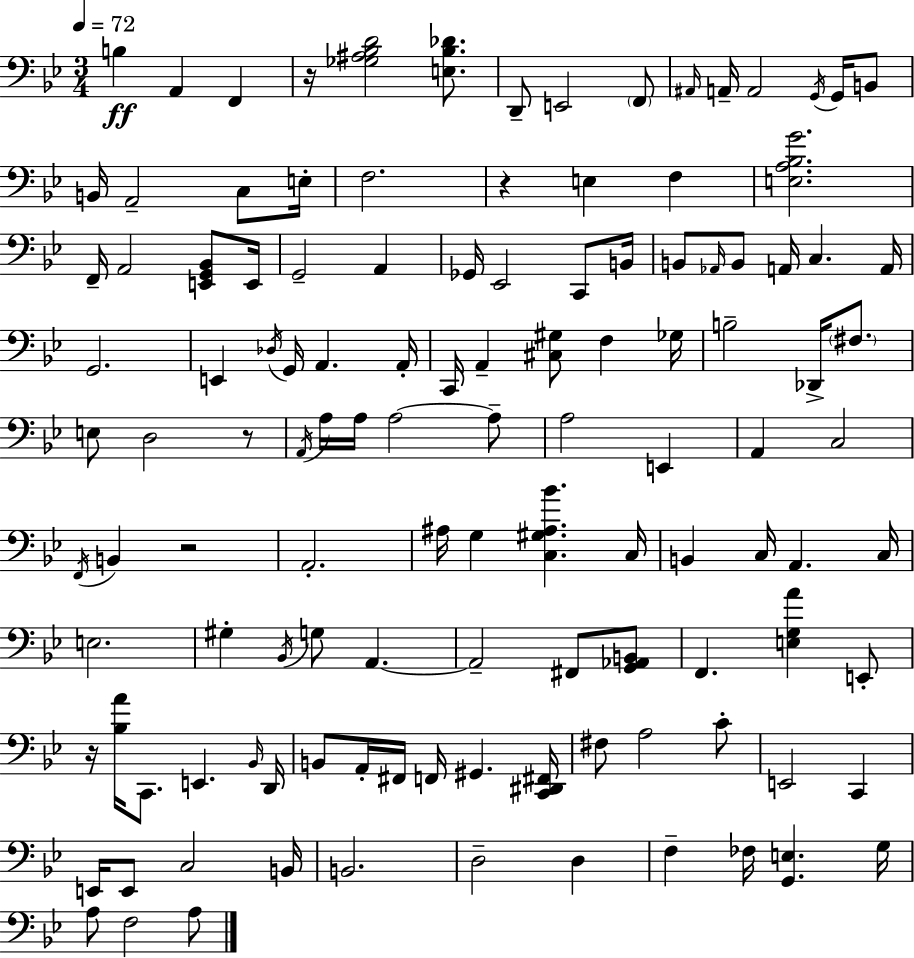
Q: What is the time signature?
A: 3/4